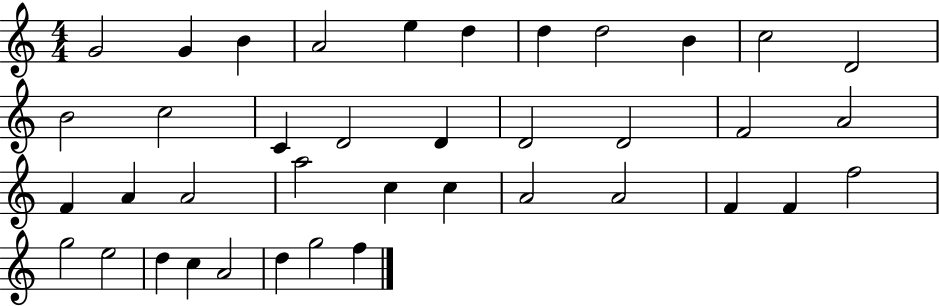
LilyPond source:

{
  \clef treble
  \numericTimeSignature
  \time 4/4
  \key c \major
  g'2 g'4 b'4 | a'2 e''4 d''4 | d''4 d''2 b'4 | c''2 d'2 | \break b'2 c''2 | c'4 d'2 d'4 | d'2 d'2 | f'2 a'2 | \break f'4 a'4 a'2 | a''2 c''4 c''4 | a'2 a'2 | f'4 f'4 f''2 | \break g''2 e''2 | d''4 c''4 a'2 | d''4 g''2 f''4 | \bar "|."
}